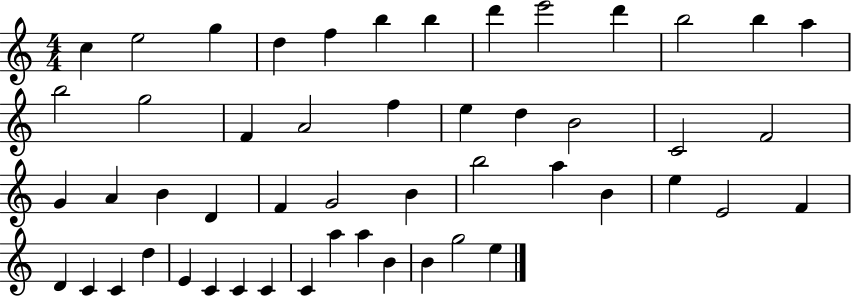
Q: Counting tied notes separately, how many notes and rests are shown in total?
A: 51